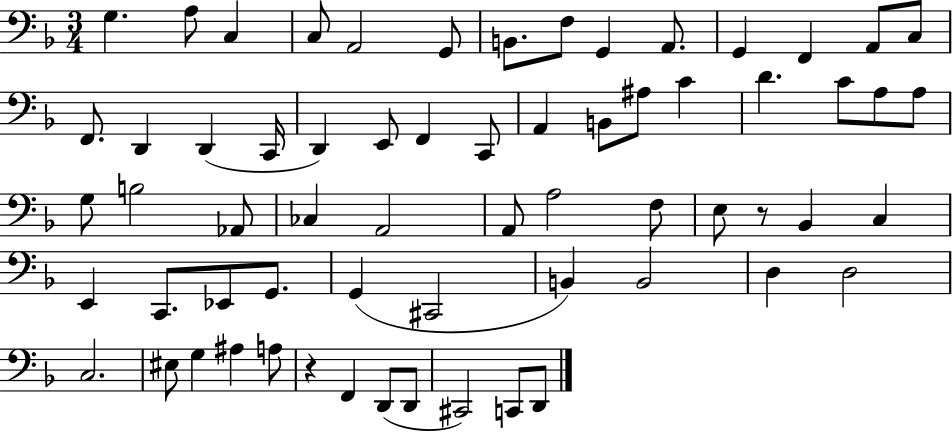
G3/q. A3/e C3/q C3/e A2/h G2/e B2/e. F3/e G2/q A2/e. G2/q F2/q A2/e C3/e F2/e. D2/q D2/q C2/s D2/q E2/e F2/q C2/e A2/q B2/e A#3/e C4/q D4/q. C4/e A3/e A3/e G3/e B3/h Ab2/e Cb3/q A2/h A2/e A3/h F3/e E3/e R/e Bb2/q C3/q E2/q C2/e. Eb2/e G2/e. G2/q C#2/h B2/q B2/h D3/q D3/h C3/h. E#3/e G3/q A#3/q A3/e R/q F2/q D2/e D2/e C#2/h C2/e D2/e